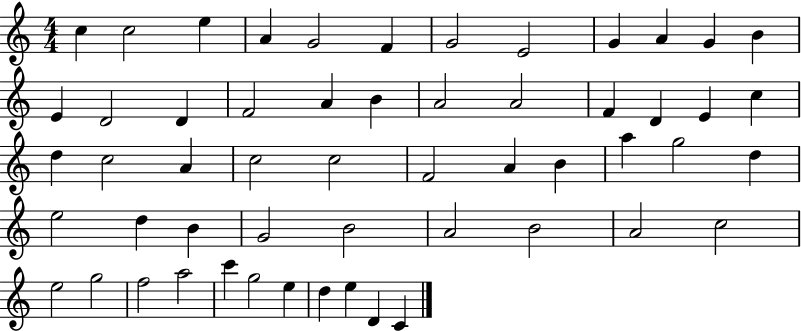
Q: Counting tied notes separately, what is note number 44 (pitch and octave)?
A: C5